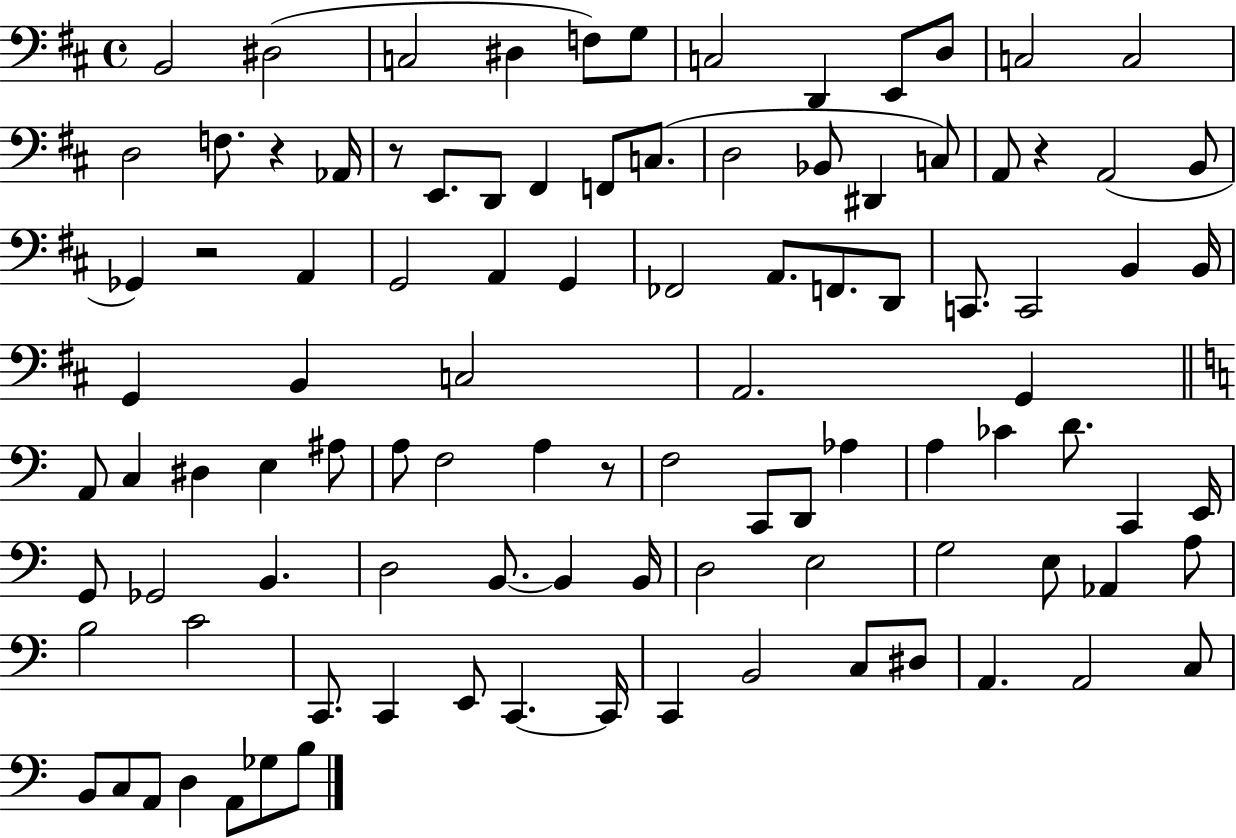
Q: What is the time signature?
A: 4/4